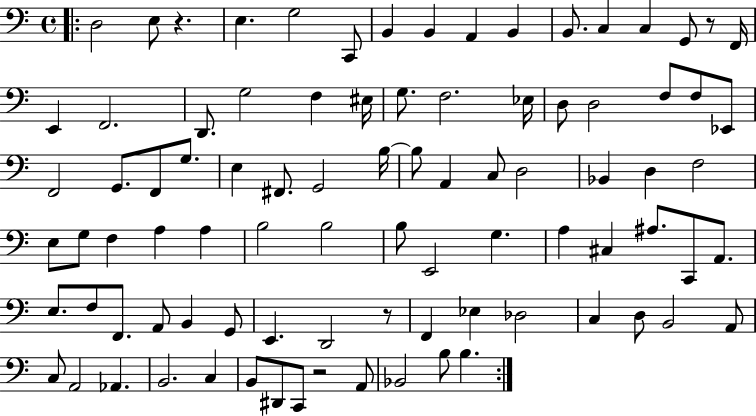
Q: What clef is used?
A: bass